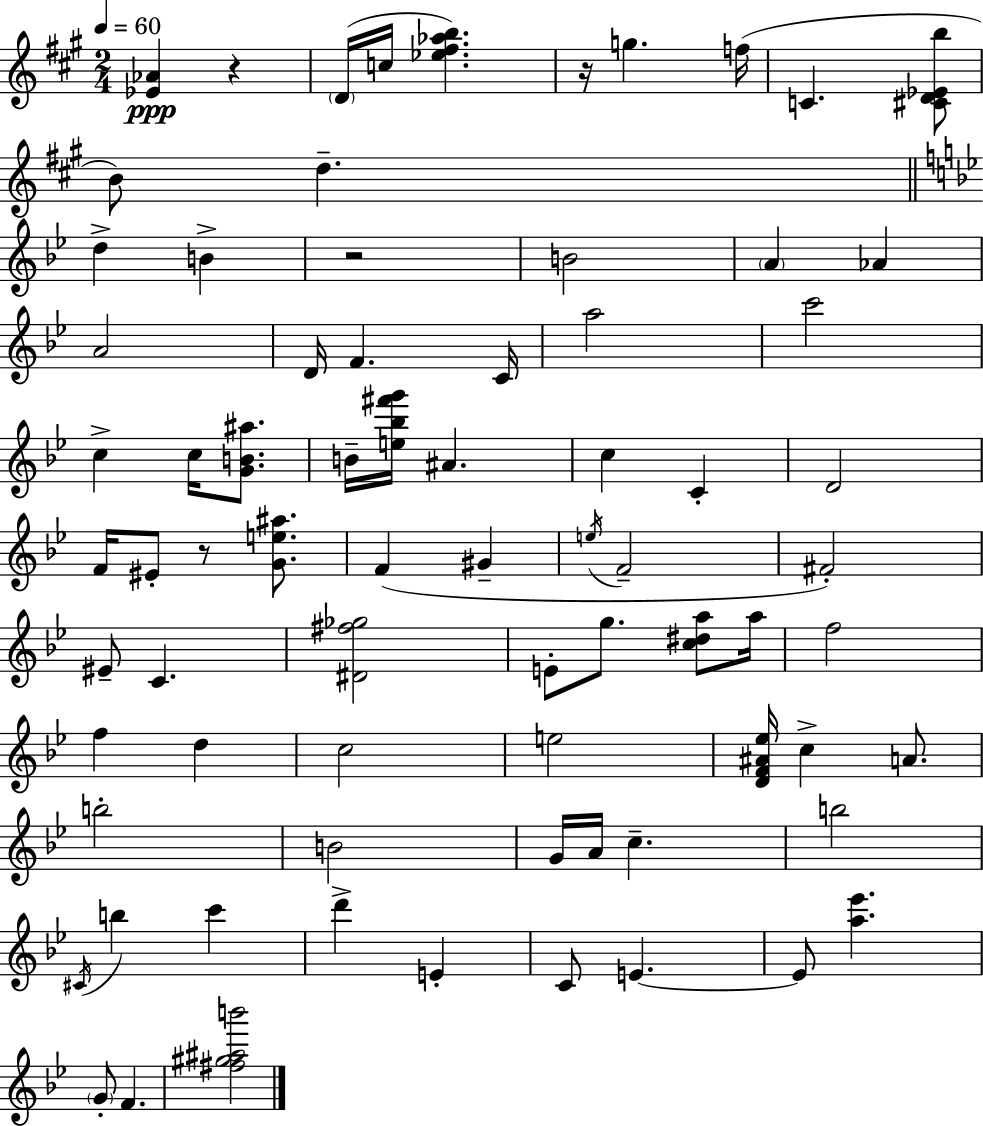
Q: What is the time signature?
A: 2/4